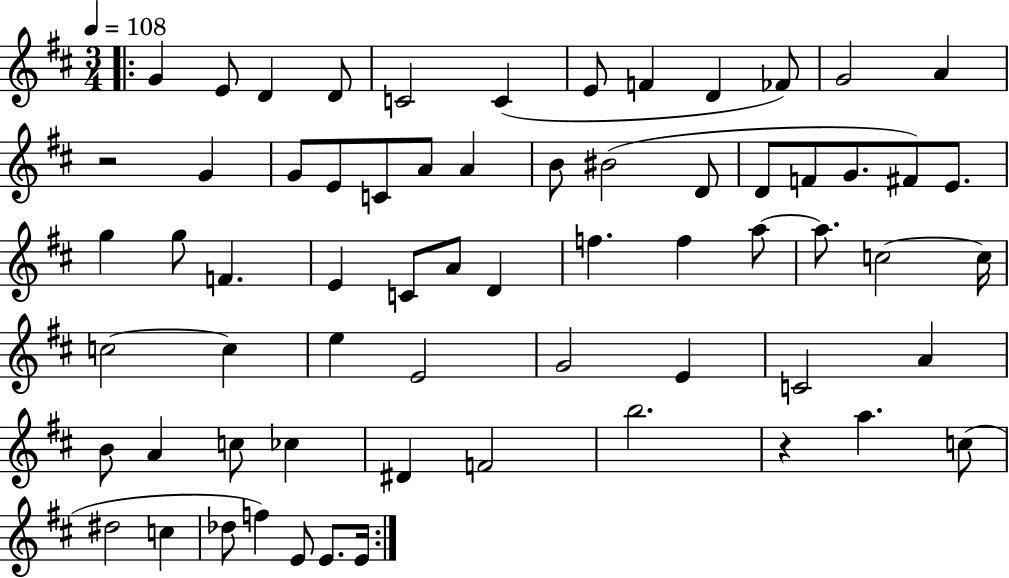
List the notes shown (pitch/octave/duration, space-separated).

G4/q E4/e D4/q D4/e C4/h C4/q E4/e F4/q D4/q Fb4/e G4/h A4/q R/h G4/q G4/e E4/e C4/e A4/e A4/q B4/e B#4/h D4/e D4/e F4/e G4/e. F#4/e E4/e. G5/q G5/e F4/q. E4/q C4/e A4/e D4/q F5/q. F5/q A5/e A5/e. C5/h C5/s C5/h C5/q E5/q E4/h G4/h E4/q C4/h A4/q B4/e A4/q C5/e Cb5/q D#4/q F4/h B5/h. R/q A5/q. C5/e D#5/h C5/q Db5/e F5/q E4/e E4/e. E4/s